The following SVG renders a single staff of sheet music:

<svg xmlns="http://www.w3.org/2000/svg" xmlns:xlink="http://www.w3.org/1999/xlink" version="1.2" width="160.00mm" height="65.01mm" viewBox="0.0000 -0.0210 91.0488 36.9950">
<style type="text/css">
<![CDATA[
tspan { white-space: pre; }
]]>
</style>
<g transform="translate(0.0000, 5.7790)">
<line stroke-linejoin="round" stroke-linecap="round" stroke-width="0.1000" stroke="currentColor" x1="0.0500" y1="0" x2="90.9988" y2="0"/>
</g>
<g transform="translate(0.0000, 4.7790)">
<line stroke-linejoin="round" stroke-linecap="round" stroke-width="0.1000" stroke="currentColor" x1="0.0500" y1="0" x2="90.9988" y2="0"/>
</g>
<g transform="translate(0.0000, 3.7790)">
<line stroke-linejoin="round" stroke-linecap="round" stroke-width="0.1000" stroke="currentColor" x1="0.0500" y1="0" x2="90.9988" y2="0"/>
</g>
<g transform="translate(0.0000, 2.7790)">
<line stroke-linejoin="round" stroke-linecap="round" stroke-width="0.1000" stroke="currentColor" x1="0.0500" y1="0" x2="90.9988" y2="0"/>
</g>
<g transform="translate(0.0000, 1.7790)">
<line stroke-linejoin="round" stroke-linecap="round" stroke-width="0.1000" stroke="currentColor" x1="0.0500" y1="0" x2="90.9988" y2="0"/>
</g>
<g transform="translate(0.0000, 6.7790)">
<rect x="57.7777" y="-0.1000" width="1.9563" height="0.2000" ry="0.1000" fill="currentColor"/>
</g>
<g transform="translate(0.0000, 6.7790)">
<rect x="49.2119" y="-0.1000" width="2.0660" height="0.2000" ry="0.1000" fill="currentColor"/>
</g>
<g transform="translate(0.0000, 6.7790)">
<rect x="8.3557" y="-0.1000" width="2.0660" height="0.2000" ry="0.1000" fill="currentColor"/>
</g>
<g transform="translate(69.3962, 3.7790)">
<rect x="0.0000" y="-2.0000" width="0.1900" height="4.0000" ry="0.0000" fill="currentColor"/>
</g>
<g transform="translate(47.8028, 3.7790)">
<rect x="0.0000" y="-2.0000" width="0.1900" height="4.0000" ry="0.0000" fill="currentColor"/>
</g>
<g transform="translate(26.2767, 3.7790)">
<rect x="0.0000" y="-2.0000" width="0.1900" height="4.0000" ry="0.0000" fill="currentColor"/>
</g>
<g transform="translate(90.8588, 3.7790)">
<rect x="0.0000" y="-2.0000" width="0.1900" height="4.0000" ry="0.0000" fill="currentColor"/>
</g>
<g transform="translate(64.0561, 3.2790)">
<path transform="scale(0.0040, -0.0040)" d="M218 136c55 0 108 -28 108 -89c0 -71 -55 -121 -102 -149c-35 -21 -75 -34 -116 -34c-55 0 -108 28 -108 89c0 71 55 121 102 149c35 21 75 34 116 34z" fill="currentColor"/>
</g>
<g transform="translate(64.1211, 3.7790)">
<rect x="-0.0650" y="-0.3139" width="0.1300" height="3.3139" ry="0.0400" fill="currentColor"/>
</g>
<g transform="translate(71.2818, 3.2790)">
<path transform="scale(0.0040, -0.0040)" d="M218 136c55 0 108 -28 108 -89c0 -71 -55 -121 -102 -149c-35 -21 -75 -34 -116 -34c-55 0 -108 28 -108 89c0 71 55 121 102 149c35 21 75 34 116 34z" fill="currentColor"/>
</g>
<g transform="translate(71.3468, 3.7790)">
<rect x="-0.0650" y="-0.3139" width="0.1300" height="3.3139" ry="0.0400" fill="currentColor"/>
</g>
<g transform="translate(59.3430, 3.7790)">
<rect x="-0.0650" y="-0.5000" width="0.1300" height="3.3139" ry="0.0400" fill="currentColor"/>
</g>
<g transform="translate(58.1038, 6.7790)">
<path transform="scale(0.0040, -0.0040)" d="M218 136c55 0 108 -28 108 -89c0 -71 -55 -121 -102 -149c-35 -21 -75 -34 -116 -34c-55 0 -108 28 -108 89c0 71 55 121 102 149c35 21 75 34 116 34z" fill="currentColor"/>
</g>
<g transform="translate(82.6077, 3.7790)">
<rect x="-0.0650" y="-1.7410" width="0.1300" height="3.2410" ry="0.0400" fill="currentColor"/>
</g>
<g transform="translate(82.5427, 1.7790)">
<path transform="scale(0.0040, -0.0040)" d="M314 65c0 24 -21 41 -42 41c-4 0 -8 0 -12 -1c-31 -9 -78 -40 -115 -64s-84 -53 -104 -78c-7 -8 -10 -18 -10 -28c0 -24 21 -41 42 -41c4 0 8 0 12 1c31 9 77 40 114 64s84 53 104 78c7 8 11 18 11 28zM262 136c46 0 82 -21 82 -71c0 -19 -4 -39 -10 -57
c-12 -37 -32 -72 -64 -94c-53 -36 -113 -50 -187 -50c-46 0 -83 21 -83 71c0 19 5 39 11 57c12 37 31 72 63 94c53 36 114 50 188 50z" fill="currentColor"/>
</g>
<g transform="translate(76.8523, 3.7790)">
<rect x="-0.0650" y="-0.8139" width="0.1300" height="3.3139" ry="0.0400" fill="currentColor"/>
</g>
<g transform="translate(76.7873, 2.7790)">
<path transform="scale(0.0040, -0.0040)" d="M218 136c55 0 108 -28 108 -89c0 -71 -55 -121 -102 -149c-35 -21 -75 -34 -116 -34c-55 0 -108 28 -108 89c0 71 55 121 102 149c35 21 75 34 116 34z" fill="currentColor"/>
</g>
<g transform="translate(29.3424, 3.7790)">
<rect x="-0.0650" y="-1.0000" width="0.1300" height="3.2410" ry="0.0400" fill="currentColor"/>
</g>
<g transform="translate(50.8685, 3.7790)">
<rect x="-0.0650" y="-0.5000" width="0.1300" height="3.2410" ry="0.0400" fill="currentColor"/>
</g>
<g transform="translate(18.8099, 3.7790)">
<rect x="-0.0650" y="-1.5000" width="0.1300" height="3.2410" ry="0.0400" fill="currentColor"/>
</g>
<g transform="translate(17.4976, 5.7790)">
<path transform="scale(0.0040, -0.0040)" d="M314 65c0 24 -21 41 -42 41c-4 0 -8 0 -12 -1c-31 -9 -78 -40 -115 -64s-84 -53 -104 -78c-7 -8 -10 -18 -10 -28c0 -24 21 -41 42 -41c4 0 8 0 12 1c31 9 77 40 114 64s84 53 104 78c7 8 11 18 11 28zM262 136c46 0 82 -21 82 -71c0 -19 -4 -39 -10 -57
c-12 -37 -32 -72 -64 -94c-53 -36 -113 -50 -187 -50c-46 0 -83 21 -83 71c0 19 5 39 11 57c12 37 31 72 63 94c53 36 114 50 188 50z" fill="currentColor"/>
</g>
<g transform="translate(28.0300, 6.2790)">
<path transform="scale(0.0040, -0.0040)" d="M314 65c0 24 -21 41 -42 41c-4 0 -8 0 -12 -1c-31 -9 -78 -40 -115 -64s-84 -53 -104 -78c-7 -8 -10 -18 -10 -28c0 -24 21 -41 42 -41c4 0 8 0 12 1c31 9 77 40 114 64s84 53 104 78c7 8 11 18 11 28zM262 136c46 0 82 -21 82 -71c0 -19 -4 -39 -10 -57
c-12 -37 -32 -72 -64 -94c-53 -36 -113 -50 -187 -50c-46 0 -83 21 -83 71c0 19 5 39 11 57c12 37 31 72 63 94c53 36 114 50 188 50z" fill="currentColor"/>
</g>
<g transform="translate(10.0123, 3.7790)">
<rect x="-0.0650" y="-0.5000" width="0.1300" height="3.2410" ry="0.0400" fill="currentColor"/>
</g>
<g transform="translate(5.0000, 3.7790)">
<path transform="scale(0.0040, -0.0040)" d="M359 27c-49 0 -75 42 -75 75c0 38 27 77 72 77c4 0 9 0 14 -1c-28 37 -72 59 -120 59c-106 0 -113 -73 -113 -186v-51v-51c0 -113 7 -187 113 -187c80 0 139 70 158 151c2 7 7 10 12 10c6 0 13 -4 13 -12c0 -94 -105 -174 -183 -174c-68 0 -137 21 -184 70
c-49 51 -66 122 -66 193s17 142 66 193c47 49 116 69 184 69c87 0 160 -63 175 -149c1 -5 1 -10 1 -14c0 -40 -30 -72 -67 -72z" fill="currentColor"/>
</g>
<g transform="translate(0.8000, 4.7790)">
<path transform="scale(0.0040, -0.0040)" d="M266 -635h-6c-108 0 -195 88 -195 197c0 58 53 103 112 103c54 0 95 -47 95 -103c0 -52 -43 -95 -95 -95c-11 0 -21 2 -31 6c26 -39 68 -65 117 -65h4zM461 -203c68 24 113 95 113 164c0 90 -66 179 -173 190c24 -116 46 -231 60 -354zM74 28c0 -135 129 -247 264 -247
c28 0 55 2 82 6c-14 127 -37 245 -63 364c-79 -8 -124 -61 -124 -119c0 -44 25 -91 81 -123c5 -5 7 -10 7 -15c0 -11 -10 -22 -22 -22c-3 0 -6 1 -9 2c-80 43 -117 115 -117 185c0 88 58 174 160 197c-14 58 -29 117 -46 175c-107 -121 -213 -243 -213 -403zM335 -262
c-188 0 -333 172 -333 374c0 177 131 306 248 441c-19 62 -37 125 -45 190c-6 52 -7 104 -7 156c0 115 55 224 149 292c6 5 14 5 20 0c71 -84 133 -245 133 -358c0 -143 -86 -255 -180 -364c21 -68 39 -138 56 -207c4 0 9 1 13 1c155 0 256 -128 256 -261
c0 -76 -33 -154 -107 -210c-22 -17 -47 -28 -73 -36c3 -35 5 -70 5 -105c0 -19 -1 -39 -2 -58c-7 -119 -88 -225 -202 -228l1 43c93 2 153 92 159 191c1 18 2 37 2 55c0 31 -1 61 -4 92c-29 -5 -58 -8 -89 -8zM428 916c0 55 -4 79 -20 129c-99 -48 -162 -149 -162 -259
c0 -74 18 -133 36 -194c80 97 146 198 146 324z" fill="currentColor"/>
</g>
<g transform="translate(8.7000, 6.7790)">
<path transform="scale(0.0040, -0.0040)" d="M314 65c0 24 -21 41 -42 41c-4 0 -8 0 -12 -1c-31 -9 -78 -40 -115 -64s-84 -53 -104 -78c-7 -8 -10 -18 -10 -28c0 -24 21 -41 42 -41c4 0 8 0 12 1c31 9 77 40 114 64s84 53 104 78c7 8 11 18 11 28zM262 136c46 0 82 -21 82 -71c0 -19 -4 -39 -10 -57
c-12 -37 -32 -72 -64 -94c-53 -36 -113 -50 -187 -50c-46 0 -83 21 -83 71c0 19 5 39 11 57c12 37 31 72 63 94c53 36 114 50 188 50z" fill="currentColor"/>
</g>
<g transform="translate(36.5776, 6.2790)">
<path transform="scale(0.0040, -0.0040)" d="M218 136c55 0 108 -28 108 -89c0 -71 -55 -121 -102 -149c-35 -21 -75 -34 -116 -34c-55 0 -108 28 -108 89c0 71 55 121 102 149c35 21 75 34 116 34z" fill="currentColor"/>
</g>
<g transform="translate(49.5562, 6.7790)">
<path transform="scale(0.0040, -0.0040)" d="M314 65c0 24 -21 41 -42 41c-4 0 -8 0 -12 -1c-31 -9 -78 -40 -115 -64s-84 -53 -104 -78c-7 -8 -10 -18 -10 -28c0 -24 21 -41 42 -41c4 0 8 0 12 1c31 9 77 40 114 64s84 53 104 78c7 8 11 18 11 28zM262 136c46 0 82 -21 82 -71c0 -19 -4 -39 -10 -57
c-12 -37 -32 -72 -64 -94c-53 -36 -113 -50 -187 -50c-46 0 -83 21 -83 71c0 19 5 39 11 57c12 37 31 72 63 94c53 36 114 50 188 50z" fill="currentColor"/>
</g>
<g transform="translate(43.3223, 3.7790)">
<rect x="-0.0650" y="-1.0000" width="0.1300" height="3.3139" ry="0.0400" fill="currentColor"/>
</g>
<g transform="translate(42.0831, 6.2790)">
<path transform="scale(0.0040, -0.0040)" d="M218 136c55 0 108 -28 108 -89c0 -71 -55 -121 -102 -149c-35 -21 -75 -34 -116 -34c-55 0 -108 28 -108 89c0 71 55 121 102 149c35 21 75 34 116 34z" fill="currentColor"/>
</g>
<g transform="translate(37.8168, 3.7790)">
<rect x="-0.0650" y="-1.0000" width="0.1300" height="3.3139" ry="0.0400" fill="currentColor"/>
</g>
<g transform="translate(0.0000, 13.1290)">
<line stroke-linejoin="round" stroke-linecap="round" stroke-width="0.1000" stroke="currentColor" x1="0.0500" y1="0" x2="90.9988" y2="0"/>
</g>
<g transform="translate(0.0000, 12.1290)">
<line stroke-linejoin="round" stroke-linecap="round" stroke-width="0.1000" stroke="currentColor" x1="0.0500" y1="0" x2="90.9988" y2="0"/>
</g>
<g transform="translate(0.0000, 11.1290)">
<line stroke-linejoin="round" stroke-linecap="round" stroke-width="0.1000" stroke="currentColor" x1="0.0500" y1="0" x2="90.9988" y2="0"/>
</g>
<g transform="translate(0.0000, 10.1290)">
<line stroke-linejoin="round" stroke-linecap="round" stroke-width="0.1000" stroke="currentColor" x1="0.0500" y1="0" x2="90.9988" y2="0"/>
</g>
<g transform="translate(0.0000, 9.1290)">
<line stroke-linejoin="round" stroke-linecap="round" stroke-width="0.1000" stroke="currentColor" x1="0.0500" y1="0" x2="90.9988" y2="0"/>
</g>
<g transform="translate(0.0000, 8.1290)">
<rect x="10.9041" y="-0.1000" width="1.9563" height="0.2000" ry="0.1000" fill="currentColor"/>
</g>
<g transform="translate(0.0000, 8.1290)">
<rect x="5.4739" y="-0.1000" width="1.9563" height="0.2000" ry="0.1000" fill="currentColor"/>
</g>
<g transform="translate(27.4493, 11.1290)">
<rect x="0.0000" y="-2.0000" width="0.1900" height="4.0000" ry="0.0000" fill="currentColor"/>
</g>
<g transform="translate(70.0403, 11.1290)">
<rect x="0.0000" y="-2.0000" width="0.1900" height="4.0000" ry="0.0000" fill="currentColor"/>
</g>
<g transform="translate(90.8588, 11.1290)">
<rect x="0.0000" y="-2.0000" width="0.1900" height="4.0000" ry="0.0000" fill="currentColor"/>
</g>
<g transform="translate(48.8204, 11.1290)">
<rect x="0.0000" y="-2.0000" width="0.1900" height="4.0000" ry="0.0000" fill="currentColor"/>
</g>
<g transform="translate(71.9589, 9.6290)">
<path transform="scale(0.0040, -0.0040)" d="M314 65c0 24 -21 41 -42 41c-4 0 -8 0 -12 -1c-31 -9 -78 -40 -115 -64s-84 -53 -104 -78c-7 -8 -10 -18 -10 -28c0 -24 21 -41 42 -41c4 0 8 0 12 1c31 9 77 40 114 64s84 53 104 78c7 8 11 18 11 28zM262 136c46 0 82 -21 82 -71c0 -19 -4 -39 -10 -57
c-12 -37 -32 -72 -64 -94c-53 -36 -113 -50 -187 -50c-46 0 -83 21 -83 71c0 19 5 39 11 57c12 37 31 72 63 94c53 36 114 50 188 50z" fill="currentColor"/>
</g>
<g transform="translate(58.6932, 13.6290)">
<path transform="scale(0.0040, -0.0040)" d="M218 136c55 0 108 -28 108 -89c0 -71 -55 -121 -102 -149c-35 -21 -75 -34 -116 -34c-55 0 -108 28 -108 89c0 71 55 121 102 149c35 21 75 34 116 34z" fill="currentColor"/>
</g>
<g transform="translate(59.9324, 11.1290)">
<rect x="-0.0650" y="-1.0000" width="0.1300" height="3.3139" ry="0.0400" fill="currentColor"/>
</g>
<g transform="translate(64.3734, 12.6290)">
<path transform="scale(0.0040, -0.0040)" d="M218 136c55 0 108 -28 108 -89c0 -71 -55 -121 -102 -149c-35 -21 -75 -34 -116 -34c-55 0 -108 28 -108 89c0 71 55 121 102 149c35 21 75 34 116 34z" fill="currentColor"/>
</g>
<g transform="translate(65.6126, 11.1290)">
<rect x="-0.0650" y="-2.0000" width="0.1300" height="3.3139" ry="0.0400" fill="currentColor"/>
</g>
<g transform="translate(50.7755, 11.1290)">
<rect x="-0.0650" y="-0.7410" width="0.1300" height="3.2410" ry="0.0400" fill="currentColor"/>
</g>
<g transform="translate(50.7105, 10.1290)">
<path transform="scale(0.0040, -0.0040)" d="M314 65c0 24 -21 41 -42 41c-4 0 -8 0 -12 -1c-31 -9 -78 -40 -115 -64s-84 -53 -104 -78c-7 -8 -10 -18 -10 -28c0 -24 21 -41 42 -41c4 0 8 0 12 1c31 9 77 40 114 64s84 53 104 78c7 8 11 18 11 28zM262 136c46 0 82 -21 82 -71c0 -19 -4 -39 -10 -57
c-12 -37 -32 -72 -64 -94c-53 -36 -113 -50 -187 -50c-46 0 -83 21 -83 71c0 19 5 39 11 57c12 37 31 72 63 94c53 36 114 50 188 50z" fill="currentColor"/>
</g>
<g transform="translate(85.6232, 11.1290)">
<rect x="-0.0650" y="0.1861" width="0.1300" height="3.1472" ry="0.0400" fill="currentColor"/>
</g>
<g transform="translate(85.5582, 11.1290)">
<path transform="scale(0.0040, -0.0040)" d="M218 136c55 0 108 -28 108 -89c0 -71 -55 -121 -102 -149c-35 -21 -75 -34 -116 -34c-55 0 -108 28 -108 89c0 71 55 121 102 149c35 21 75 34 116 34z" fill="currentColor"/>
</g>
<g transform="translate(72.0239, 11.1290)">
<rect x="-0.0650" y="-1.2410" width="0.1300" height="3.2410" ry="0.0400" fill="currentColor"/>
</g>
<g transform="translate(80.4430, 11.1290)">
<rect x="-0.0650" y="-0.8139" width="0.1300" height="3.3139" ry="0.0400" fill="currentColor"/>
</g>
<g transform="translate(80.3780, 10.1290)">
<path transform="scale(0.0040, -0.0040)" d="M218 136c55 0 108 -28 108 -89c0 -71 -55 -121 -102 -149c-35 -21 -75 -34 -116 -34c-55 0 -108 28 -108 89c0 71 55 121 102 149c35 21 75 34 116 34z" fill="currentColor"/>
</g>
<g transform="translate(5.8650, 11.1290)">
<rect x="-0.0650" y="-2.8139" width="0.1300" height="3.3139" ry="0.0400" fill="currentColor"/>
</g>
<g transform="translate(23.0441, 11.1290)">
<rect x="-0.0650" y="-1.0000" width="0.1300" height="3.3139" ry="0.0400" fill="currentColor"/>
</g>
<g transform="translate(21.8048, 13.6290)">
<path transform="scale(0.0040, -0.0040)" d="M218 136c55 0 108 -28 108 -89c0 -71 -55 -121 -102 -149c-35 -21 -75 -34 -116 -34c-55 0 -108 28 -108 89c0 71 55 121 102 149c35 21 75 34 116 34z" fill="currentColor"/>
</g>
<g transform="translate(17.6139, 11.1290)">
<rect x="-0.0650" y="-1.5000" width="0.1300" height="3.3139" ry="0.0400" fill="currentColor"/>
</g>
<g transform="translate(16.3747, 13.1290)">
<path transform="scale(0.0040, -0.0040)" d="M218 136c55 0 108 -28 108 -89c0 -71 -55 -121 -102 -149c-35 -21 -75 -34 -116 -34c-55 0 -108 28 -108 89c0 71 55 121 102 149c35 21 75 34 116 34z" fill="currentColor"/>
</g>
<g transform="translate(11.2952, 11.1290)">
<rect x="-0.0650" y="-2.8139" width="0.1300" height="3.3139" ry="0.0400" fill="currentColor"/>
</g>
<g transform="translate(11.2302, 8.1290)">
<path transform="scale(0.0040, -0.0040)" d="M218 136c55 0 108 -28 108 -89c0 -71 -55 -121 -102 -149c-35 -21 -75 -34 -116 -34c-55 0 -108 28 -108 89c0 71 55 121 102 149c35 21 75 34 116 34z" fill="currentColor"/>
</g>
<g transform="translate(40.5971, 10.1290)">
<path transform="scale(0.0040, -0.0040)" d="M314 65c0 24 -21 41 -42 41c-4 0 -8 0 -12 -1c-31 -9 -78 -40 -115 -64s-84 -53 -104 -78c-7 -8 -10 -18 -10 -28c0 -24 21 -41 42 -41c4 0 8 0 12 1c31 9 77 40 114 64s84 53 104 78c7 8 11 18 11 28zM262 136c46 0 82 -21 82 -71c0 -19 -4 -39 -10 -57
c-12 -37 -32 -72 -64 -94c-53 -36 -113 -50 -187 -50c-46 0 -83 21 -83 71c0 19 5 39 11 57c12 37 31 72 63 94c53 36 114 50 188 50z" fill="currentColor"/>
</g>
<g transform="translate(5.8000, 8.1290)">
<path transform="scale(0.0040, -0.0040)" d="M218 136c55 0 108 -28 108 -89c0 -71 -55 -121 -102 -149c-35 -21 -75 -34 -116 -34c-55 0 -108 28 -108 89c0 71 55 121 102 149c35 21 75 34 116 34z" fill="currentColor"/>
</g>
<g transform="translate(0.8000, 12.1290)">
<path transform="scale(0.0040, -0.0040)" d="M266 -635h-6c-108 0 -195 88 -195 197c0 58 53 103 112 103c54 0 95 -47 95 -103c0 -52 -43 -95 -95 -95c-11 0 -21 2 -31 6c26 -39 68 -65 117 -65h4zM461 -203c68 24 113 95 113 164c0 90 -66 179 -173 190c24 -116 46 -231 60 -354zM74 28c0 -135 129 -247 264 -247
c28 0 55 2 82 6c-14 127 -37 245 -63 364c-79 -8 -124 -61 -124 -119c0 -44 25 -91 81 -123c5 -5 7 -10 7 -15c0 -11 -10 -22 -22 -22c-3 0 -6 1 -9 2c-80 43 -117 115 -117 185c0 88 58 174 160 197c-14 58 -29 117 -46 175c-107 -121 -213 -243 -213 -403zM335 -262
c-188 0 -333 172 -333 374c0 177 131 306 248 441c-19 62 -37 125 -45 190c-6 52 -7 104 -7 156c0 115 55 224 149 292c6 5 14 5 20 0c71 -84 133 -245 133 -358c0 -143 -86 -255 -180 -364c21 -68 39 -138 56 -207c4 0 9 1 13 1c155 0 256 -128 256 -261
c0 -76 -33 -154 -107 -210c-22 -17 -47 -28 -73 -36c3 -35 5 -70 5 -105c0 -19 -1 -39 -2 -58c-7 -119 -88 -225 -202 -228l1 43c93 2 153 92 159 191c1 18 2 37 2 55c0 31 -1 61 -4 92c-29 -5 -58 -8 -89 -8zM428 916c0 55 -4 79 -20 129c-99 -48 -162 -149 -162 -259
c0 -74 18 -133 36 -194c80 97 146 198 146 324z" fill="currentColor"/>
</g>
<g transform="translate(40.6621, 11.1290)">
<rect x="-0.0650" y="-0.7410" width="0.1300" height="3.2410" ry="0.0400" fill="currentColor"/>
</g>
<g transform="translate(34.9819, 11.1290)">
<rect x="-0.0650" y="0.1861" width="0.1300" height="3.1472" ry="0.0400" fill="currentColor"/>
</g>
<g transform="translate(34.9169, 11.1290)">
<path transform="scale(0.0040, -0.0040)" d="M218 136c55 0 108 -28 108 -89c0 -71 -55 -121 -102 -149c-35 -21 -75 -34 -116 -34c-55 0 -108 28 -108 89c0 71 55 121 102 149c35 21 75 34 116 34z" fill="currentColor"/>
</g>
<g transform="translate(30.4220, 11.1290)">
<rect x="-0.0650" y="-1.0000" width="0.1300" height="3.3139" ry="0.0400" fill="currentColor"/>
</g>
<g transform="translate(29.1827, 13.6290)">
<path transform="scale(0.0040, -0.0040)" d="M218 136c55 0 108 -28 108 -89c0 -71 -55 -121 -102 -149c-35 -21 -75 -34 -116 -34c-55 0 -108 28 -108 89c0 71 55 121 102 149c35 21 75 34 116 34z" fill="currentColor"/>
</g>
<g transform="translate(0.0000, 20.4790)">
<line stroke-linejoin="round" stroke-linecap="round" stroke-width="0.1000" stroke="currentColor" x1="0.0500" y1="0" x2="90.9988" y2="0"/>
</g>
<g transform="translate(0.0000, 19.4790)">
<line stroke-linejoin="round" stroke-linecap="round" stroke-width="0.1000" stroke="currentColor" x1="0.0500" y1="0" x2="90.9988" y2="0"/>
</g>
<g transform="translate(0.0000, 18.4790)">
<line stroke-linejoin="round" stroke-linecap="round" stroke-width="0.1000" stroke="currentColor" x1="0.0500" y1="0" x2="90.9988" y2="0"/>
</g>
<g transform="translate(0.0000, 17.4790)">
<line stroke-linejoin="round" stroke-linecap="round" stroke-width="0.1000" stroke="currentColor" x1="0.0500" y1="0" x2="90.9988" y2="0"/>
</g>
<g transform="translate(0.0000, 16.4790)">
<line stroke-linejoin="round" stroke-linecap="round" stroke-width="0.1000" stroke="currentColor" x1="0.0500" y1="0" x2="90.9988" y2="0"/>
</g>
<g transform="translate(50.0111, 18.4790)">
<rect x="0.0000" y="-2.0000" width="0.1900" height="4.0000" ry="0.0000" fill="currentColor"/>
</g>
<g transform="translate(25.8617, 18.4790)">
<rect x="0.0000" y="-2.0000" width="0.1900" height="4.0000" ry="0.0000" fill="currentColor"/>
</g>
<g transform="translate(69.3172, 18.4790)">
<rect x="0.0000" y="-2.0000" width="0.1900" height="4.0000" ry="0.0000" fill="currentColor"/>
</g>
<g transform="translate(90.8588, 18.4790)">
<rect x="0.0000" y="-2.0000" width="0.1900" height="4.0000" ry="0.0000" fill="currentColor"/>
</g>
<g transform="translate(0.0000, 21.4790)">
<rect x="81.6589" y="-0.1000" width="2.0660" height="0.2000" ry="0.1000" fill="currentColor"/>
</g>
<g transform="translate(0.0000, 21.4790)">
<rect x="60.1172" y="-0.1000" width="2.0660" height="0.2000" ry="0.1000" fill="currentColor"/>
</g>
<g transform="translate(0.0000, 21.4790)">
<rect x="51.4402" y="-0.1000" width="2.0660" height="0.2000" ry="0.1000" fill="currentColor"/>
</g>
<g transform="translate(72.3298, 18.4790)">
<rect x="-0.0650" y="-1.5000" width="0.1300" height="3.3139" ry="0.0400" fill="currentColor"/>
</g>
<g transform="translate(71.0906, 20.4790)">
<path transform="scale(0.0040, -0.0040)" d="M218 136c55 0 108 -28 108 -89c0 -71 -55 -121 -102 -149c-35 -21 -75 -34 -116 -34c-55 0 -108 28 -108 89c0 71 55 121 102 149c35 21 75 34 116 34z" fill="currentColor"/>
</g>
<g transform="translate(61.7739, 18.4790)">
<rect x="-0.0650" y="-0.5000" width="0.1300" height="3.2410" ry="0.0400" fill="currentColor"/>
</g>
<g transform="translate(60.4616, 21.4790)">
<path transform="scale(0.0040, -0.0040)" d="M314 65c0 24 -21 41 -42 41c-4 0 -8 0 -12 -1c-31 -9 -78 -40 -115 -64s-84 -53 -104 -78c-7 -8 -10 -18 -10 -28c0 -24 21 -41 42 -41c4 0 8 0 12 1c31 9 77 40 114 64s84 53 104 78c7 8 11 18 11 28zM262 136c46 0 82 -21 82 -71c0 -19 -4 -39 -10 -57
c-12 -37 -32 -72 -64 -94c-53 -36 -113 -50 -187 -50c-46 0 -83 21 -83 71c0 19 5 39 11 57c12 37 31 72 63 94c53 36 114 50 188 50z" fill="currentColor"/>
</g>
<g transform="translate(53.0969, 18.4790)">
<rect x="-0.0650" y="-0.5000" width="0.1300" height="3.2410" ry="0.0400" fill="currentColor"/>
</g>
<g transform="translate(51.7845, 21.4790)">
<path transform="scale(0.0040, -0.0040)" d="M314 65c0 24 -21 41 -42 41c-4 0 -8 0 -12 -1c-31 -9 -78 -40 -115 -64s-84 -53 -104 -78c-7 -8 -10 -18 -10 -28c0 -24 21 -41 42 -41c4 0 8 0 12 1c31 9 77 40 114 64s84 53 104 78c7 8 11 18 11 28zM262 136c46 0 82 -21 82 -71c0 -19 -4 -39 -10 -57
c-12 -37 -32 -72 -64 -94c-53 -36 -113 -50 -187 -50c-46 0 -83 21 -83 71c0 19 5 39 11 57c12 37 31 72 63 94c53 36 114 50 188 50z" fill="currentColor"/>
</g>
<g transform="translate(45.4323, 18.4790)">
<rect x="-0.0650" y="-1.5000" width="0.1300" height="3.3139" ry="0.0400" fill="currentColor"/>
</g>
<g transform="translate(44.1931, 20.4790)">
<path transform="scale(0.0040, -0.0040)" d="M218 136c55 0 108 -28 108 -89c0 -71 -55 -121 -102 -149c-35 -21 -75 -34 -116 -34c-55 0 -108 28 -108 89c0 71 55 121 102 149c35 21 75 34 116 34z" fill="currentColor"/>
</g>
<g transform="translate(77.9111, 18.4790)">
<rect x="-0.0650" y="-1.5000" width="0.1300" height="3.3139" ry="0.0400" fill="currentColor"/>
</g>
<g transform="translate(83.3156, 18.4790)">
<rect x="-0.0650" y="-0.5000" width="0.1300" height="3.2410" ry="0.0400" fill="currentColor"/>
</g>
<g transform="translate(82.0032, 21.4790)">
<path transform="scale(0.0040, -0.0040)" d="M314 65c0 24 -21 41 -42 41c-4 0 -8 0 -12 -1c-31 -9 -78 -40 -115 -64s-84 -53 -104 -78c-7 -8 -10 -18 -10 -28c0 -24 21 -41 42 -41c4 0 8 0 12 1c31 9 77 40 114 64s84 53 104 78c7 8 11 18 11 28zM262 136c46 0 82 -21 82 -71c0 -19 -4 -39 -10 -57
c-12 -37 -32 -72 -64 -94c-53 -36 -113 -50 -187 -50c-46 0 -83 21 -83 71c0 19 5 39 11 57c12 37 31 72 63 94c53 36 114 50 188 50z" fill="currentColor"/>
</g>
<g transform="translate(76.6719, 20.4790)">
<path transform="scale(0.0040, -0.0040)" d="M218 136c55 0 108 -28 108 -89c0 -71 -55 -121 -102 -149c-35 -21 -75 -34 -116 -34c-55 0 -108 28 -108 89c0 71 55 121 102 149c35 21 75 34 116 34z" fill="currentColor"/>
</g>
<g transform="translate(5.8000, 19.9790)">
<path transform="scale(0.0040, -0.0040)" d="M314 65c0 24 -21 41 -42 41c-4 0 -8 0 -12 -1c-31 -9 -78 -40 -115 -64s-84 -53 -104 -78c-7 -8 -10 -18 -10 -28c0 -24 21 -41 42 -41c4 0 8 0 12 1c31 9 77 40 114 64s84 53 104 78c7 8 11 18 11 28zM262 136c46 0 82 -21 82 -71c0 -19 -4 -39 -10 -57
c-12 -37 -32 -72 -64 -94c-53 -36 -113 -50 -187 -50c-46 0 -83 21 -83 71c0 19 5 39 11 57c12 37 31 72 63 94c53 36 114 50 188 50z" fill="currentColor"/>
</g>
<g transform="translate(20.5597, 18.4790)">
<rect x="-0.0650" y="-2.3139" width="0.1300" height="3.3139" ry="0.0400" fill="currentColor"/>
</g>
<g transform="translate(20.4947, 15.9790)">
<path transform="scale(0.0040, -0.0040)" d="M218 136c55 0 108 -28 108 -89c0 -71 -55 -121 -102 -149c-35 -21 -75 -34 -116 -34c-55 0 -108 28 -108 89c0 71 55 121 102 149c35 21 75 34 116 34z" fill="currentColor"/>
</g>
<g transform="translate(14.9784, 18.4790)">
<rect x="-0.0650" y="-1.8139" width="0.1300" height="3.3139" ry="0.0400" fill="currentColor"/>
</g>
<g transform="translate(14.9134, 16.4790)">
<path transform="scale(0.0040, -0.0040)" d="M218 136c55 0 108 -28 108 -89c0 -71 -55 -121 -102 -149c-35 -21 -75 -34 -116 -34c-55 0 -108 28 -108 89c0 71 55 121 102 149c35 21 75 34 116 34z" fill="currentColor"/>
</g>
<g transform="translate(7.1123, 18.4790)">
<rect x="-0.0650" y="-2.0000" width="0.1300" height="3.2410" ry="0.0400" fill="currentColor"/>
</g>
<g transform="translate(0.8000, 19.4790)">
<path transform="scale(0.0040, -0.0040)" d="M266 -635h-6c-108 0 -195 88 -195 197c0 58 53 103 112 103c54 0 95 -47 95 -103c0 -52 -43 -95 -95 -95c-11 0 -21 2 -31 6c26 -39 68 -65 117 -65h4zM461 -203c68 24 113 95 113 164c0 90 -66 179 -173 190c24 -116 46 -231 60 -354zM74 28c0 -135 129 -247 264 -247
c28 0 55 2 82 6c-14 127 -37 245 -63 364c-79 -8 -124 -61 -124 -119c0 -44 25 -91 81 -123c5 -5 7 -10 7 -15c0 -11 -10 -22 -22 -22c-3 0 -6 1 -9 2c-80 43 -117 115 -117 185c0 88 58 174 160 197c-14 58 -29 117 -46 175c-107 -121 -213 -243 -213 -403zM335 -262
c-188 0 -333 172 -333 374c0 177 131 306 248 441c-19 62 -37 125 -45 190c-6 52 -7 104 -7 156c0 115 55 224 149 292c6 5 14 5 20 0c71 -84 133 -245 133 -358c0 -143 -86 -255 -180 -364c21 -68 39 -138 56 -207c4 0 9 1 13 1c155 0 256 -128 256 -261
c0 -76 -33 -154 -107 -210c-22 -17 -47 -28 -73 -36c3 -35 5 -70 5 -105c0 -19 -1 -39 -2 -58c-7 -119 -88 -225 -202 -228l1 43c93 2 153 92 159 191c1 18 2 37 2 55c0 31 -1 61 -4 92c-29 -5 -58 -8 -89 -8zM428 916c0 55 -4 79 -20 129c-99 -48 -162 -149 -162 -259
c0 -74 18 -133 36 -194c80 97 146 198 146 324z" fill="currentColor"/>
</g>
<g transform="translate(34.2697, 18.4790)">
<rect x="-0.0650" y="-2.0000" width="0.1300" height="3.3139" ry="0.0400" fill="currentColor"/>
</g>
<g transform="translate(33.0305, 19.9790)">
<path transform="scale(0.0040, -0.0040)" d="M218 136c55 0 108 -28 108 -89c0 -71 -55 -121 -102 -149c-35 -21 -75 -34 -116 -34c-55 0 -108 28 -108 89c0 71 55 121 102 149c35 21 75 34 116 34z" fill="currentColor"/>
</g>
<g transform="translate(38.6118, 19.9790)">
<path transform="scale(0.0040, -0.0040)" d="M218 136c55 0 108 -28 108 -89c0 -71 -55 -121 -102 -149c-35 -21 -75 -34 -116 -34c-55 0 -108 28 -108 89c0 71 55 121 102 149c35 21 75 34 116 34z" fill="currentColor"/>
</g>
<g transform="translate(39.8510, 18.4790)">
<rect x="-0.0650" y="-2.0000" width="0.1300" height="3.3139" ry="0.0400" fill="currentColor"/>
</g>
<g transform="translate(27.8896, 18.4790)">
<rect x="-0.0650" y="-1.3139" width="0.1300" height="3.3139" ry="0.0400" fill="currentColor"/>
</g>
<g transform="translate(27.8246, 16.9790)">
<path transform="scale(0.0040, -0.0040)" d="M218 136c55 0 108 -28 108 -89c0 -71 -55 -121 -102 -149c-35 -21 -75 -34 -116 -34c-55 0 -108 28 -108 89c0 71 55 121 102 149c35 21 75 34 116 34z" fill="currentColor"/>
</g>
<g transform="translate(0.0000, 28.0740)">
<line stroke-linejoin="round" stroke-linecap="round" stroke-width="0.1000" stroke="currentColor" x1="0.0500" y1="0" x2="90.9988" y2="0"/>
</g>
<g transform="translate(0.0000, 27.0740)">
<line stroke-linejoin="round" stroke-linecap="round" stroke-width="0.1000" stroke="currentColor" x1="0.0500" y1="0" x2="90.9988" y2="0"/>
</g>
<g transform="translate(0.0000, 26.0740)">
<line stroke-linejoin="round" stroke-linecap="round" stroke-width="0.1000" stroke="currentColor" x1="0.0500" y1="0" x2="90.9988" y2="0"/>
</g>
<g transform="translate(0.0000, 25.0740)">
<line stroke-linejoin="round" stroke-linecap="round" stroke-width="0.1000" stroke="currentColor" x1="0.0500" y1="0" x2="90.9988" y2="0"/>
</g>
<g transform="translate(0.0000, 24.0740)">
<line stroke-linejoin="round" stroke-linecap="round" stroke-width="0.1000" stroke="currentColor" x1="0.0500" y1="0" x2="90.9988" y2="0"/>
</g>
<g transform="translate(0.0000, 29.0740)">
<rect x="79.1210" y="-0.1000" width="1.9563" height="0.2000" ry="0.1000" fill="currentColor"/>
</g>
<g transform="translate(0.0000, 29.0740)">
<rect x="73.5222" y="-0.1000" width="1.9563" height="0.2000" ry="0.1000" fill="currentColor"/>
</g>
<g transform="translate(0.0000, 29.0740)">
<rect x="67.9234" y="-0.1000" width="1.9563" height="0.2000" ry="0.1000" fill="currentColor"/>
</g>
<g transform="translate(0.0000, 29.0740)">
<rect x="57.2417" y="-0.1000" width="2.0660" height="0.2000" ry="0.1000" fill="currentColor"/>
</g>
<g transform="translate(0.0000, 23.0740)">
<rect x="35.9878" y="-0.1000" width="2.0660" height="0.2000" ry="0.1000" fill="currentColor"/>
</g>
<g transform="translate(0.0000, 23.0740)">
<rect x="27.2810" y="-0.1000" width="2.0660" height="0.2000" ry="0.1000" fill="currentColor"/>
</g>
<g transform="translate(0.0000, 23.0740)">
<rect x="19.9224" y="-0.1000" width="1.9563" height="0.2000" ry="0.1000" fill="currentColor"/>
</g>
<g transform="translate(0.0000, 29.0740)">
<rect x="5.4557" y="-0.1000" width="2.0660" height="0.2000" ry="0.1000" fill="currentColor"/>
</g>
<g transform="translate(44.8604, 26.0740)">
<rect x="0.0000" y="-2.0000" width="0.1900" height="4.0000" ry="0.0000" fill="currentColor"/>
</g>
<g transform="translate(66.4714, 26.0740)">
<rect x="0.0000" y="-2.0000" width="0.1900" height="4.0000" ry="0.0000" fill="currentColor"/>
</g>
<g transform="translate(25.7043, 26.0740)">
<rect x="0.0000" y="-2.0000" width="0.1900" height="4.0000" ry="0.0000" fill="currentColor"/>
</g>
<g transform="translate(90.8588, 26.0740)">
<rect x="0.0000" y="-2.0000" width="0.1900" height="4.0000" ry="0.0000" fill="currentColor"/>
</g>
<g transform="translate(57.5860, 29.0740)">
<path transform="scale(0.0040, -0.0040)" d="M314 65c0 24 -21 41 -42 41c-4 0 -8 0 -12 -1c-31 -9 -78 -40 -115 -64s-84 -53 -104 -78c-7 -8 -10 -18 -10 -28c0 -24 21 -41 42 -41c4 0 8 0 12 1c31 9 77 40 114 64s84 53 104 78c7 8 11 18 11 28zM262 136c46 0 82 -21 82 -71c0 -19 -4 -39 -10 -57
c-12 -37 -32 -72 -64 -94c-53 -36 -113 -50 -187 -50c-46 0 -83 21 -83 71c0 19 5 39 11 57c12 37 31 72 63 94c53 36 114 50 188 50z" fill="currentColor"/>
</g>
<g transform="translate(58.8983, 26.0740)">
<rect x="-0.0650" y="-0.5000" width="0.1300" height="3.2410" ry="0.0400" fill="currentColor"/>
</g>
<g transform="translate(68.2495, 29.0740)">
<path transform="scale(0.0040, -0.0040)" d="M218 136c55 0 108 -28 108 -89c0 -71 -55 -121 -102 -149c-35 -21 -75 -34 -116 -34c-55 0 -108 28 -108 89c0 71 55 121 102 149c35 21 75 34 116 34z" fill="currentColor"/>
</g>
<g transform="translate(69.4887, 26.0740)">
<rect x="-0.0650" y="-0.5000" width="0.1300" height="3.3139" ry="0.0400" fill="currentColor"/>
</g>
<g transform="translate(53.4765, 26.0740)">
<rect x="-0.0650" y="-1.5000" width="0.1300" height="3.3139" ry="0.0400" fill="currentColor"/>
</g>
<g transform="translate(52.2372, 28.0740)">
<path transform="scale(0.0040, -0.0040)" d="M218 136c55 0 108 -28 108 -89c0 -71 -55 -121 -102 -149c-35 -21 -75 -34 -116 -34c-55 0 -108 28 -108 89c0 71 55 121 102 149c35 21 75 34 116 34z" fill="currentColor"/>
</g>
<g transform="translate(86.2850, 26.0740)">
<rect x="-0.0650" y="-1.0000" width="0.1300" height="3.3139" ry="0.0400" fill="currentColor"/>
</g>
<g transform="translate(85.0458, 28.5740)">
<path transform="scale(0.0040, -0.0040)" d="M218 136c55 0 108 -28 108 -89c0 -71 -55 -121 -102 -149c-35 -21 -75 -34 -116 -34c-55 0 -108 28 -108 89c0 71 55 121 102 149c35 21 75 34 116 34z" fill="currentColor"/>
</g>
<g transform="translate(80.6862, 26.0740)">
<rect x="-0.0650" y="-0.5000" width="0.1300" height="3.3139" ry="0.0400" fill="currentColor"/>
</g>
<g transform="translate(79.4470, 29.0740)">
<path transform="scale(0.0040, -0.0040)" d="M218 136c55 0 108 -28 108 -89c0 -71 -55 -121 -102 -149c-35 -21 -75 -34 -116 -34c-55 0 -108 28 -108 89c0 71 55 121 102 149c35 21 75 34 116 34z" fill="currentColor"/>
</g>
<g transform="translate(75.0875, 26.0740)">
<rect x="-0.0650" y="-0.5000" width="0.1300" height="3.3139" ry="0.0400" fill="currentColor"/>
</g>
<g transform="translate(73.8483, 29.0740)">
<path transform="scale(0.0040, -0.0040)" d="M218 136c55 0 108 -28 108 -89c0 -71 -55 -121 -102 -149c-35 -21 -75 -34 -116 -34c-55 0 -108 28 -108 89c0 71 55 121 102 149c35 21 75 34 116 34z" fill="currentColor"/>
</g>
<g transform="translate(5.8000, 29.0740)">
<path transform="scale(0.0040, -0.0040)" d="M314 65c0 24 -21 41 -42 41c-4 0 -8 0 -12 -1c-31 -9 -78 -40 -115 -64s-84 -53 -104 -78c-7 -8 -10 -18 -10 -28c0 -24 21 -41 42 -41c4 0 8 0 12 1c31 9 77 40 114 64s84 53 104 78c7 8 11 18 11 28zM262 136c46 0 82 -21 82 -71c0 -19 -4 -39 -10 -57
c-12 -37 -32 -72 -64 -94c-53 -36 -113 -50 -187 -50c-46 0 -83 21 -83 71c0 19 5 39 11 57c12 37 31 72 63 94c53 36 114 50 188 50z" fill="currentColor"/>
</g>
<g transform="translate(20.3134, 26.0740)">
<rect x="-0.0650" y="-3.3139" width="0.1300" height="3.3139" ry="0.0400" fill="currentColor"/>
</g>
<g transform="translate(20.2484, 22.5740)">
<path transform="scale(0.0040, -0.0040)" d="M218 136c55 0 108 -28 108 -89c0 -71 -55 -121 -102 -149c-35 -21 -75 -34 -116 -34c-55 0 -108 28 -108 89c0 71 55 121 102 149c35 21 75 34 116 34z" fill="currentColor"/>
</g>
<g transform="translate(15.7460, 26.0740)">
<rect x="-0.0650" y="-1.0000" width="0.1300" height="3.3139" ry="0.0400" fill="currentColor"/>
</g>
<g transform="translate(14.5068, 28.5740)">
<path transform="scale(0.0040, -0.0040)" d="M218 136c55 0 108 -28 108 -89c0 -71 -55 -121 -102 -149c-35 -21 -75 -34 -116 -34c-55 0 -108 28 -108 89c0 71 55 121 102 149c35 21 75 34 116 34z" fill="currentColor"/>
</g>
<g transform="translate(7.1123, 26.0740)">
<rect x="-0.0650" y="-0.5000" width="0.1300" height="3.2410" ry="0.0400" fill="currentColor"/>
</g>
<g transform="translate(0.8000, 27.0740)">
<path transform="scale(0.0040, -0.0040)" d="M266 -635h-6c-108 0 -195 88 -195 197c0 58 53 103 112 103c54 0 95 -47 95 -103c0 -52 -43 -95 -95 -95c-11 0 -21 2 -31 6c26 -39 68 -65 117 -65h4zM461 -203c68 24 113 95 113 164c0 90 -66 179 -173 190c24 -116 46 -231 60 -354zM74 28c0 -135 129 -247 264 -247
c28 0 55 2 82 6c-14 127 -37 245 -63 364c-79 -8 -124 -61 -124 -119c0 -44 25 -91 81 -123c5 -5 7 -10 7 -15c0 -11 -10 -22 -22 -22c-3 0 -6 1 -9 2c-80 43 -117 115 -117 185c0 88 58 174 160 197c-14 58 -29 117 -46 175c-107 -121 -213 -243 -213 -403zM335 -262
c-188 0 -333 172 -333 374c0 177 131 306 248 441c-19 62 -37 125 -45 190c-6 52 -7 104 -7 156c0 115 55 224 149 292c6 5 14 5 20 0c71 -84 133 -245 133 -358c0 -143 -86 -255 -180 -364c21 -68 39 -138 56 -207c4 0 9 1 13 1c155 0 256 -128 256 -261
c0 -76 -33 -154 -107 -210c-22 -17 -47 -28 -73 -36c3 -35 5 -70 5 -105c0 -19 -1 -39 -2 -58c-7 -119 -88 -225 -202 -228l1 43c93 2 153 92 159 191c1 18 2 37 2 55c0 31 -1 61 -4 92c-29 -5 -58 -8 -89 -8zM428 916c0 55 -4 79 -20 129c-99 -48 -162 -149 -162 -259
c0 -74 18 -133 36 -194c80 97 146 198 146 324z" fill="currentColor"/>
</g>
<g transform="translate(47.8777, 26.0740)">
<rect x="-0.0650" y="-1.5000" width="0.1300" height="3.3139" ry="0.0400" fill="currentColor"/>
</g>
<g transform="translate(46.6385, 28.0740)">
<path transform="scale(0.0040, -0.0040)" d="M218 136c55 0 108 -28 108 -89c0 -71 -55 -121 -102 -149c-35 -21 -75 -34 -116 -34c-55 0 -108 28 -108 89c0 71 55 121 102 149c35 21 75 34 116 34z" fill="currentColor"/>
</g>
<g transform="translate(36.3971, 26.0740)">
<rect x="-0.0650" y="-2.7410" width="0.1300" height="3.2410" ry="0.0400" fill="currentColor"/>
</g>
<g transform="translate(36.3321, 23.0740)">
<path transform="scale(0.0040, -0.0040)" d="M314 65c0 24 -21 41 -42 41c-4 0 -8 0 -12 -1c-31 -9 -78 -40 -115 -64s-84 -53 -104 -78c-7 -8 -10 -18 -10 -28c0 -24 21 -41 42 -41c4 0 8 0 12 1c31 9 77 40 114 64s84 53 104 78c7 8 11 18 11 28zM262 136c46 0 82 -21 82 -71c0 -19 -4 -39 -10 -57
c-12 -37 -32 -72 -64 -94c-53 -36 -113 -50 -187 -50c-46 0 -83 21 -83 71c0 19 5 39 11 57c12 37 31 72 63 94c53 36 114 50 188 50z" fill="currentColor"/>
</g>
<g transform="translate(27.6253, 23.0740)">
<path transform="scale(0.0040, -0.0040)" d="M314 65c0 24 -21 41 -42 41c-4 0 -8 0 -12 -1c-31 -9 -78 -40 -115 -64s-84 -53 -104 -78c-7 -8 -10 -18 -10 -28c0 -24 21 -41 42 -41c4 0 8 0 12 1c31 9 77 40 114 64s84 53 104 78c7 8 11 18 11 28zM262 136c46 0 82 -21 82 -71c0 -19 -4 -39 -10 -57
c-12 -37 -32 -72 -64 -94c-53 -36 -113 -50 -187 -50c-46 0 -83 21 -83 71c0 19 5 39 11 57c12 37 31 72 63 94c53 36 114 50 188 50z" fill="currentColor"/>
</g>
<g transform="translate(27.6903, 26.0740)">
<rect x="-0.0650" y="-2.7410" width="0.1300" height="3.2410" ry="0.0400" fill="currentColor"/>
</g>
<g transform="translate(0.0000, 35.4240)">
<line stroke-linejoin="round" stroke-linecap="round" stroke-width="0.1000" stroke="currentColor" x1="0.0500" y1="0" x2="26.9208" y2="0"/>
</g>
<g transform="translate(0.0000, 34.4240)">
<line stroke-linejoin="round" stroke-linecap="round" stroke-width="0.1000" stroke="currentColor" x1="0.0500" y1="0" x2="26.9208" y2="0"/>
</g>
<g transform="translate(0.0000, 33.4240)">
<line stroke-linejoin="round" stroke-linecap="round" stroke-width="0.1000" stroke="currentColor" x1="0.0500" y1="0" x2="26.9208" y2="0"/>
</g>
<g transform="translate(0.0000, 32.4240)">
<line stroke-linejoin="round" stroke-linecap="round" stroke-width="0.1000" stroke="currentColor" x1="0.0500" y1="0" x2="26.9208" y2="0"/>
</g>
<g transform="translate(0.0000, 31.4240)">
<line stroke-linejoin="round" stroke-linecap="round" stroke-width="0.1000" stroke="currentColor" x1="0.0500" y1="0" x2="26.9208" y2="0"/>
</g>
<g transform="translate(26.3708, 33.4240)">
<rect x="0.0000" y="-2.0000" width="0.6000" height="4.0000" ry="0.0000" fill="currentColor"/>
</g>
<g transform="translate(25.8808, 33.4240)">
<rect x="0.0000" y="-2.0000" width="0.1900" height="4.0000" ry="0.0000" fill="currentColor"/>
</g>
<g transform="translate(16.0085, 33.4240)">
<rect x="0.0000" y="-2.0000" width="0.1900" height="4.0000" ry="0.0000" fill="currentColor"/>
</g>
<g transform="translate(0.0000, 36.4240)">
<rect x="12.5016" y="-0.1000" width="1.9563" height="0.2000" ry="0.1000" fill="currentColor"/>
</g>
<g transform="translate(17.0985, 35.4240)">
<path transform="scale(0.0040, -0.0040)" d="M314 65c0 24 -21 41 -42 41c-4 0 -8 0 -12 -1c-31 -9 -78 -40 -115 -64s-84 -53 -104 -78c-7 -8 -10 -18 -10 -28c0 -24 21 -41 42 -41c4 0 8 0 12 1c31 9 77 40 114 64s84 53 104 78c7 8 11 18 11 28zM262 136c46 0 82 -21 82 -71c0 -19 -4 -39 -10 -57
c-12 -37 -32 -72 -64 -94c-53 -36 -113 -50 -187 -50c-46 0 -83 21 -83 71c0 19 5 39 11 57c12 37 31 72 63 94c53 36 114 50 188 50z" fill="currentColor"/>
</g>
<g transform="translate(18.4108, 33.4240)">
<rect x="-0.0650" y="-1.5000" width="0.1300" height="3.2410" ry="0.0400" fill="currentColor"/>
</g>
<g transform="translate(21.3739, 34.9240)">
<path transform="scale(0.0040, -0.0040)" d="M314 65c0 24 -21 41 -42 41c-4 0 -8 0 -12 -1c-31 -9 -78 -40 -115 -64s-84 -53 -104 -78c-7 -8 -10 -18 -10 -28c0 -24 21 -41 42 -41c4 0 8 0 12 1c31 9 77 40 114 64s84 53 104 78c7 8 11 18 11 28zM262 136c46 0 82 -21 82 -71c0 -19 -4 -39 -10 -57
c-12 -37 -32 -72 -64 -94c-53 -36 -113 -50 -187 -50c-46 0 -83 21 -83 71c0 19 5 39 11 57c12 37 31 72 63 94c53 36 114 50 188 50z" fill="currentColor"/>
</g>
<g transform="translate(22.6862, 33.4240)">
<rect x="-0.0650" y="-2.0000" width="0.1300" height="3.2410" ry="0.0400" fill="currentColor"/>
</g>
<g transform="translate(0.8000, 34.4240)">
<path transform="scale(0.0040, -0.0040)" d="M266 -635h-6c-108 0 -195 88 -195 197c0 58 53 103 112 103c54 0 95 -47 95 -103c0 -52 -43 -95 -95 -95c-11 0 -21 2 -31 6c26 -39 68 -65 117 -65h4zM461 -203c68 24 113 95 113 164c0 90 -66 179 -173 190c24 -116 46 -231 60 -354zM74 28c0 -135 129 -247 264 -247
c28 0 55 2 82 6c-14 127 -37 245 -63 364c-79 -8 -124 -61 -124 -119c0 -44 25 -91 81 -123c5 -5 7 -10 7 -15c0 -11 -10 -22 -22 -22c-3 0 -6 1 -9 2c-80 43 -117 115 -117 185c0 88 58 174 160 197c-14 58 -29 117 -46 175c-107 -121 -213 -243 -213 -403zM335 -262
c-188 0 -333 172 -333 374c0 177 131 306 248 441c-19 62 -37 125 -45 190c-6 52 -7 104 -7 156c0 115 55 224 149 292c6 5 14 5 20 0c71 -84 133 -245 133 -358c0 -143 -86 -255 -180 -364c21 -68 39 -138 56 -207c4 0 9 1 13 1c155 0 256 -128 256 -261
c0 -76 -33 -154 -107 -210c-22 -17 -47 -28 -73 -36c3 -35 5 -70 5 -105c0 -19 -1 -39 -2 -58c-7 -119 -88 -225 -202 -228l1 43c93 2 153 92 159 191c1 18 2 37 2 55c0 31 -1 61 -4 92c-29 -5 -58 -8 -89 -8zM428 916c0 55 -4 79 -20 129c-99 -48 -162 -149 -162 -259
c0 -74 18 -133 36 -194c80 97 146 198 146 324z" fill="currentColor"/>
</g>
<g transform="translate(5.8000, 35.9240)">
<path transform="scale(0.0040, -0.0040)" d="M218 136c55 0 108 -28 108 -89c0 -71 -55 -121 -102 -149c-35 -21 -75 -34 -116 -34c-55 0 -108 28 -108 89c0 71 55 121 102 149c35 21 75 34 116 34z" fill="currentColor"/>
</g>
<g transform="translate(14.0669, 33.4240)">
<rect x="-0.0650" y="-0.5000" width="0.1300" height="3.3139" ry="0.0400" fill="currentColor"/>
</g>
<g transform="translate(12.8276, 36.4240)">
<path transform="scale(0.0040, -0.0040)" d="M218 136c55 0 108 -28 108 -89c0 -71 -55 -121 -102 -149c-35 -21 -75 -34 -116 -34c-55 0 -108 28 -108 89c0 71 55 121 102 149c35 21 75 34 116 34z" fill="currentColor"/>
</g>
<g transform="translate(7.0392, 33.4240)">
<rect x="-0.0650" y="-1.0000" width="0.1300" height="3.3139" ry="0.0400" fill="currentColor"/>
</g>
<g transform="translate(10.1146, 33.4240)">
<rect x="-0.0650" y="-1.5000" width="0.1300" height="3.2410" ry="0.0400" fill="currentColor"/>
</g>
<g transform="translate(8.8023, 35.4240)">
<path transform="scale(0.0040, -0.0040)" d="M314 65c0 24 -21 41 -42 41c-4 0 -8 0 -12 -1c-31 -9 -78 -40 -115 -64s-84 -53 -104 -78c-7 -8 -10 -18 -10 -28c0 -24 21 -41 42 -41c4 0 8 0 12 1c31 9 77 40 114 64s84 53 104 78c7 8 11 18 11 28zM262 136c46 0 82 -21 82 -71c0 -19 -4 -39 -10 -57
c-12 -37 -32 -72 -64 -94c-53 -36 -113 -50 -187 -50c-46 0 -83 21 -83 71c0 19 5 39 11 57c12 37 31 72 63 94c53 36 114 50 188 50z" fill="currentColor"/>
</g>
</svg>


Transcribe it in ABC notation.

X:1
T:
M:C
L:1/8
K:C
C4 E4 | D4 D2 D2 | C4 C2 c2 | c2 d2 f4 |
a2 a2 E2 D2 | D2 B2 d4 | d4 D2 F2 | e4 d2 B2 |
F4 f2 g2 | e2 F2 F2 E2 | C4 C4 | E2 E2 C4 |
C4 D2 b2 | a4 a4 | E2 E2 C4 | C2 C2 C2 D2 |
D2 E4 C2 | E4 F4 |]